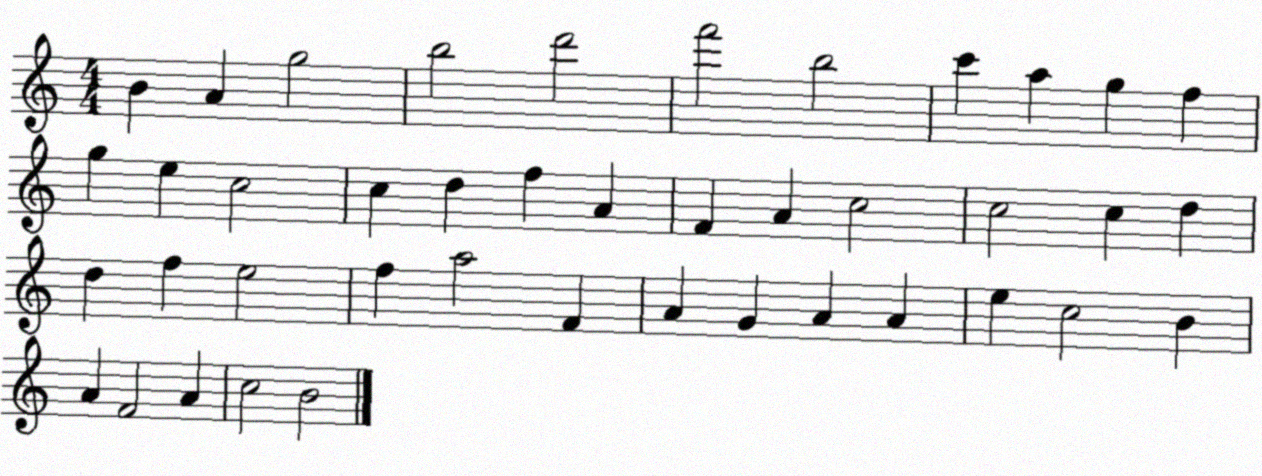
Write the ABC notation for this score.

X:1
T:
M:4/4
L:1/8
K:C
B2 A2 g4 | b4 d'4 | f'4 b4 | c'2 a2 g2 f2 |
g2 e2 c4 | c2 d2 f2 A2 | F2 A2 c4 | c4 c2 d2 |
d2 f2 e4 | f2 a4 F2 | A2 G2 A2 A2 | e2 c4 B2 |
A2 F4 A2 | c4 B4 |]